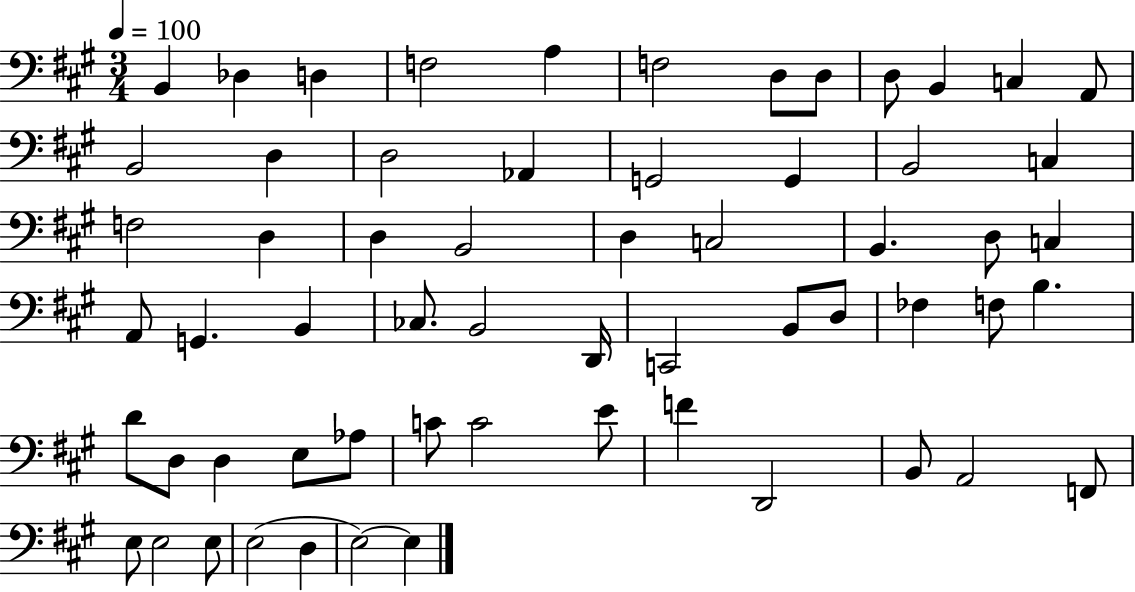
{
  \clef bass
  \numericTimeSignature
  \time 3/4
  \key a \major
  \tempo 4 = 100
  b,4 des4 d4 | f2 a4 | f2 d8 d8 | d8 b,4 c4 a,8 | \break b,2 d4 | d2 aes,4 | g,2 g,4 | b,2 c4 | \break f2 d4 | d4 b,2 | d4 c2 | b,4. d8 c4 | \break a,8 g,4. b,4 | ces8. b,2 d,16 | c,2 b,8 d8 | fes4 f8 b4. | \break d'8 d8 d4 e8 aes8 | c'8 c'2 e'8 | f'4 d,2 | b,8 a,2 f,8 | \break e8 e2 e8 | e2( d4 | e2~) e4 | \bar "|."
}